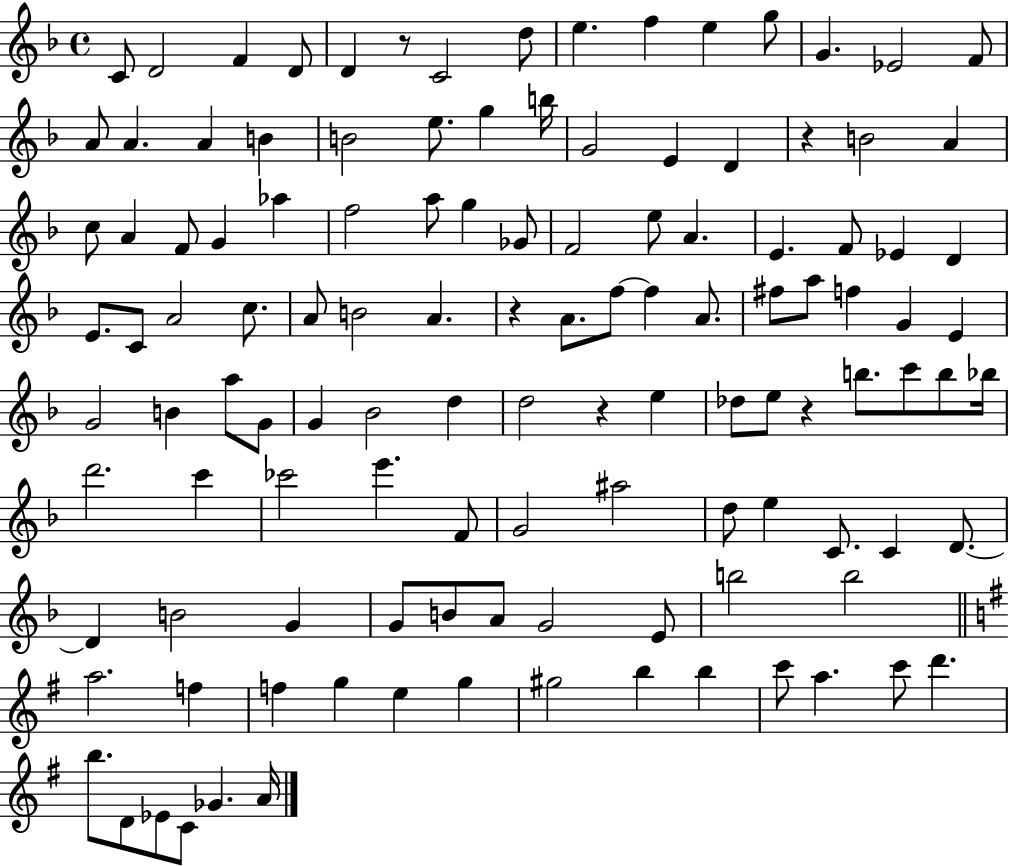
{
  \clef treble
  \time 4/4
  \defaultTimeSignature
  \key f \major
  c'8 d'2 f'4 d'8 | d'4 r8 c'2 d''8 | e''4. f''4 e''4 g''8 | g'4. ees'2 f'8 | \break a'8 a'4. a'4 b'4 | b'2 e''8. g''4 b''16 | g'2 e'4 d'4 | r4 b'2 a'4 | \break c''8 a'4 f'8 g'4 aes''4 | f''2 a''8 g''4 ges'8 | f'2 e''8 a'4. | e'4. f'8 ees'4 d'4 | \break e'8. c'8 a'2 c''8. | a'8 b'2 a'4. | r4 a'8. f''8~ f''4 a'8. | fis''8 a''8 f''4 g'4 e'4 | \break g'2 b'4 a''8 g'8 | g'4 bes'2 d''4 | d''2 r4 e''4 | des''8 e''8 r4 b''8. c'''8 b''8 bes''16 | \break d'''2. c'''4 | ces'''2 e'''4. f'8 | g'2 ais''2 | d''8 e''4 c'8. c'4 d'8.~ | \break d'4 b'2 g'4 | g'8 b'8 a'8 g'2 e'8 | b''2 b''2 | \bar "||" \break \key g \major a''2. f''4 | f''4 g''4 e''4 g''4 | gis''2 b''4 b''4 | c'''8 a''4. c'''8 d'''4. | \break b''8. d'8 ees'8 c'8 ges'4. a'16 | \bar "|."
}